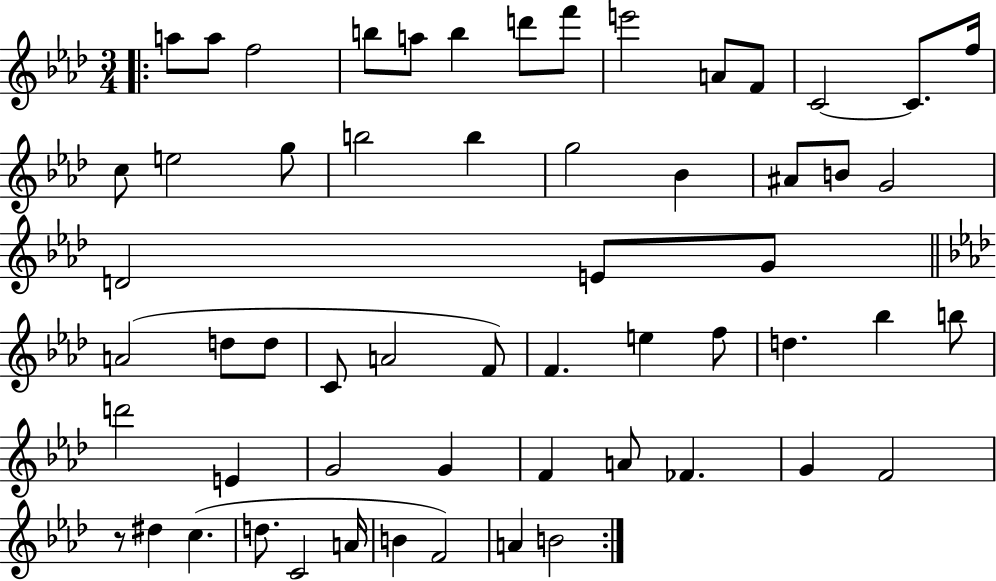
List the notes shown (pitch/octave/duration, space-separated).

A5/e A5/e F5/h B5/e A5/e B5/q D6/e F6/e E6/h A4/e F4/e C4/h C4/e. F5/s C5/e E5/h G5/e B5/h B5/q G5/h Bb4/q A#4/e B4/e G4/h D4/h E4/e G4/e A4/h D5/e D5/e C4/e A4/h F4/e F4/q. E5/q F5/e D5/q. Bb5/q B5/e D6/h E4/q G4/h G4/q F4/q A4/e Fb4/q. G4/q F4/h R/e D#5/q C5/q. D5/e. C4/h A4/s B4/q F4/h A4/q B4/h